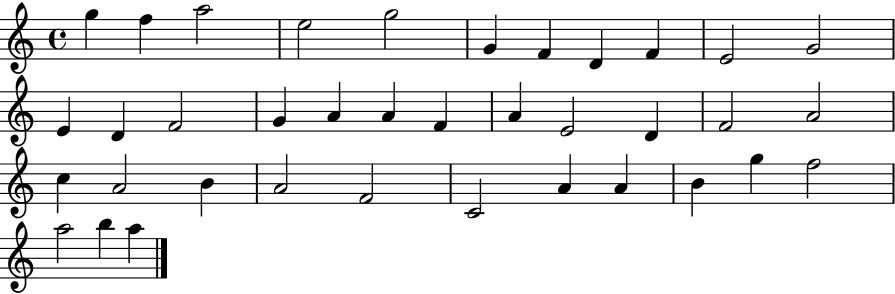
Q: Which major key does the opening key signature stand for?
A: C major